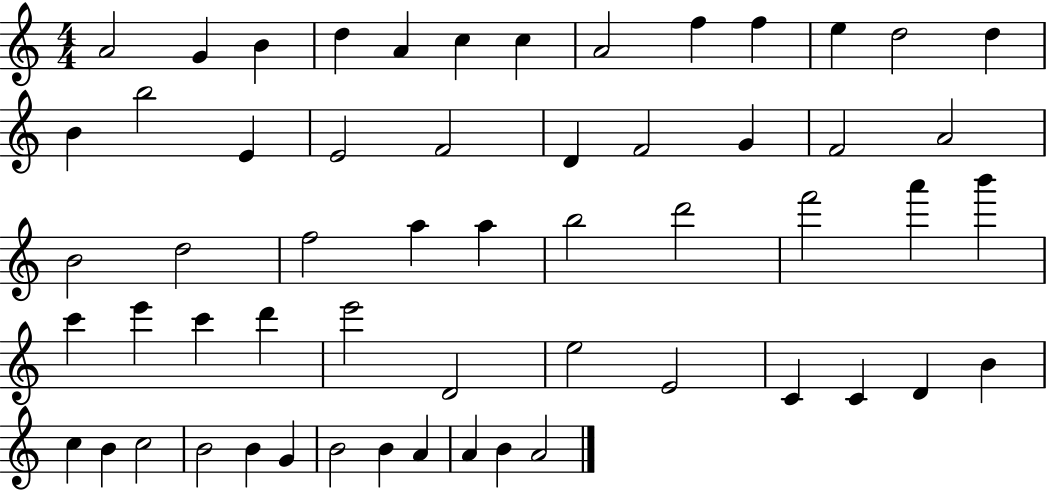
A4/h G4/q B4/q D5/q A4/q C5/q C5/q A4/h F5/q F5/q E5/q D5/h D5/q B4/q B5/h E4/q E4/h F4/h D4/q F4/h G4/q F4/h A4/h B4/h D5/h F5/h A5/q A5/q B5/h D6/h F6/h A6/q B6/q C6/q E6/q C6/q D6/q E6/h D4/h E5/h E4/h C4/q C4/q D4/q B4/q C5/q B4/q C5/h B4/h B4/q G4/q B4/h B4/q A4/q A4/q B4/q A4/h